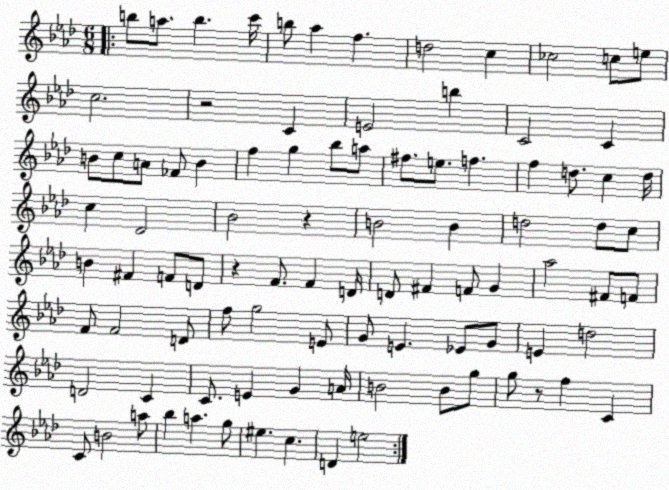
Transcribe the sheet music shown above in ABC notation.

X:1
T:
M:6/8
L:1/8
K:Ab
|: =b =a3/2 =b3 c'/2 | =b a2 f3 | =d4 c2 | _c4 =c =e |
c6 | z4 C2 | =E4 =b2 | C4 C2 |
=B c =A _F =B2 | f2 g2 b =a | ^f3/2 =e3/2 =f3 | f2 =d3/2 c2 =d/2 |
c2 D4 | B4 z2 | =B4 =B2 | =d4 =d c |
=B2 ^F2 =F =D | z2 F3/2 F2 =D/2 | =D ^F2 =F G2 | a4 ^F =F |
F F4 =D | f g4 =E | G =E3 _E G | =E2 =d4 |
=D4 C2 | C3/2 =E2 G2 =A/2 | =B4 =B g | g z f2 C2 |
C =B4 =a | b2 =a3 g | ^e3 c3 | =D2 =e4 :|